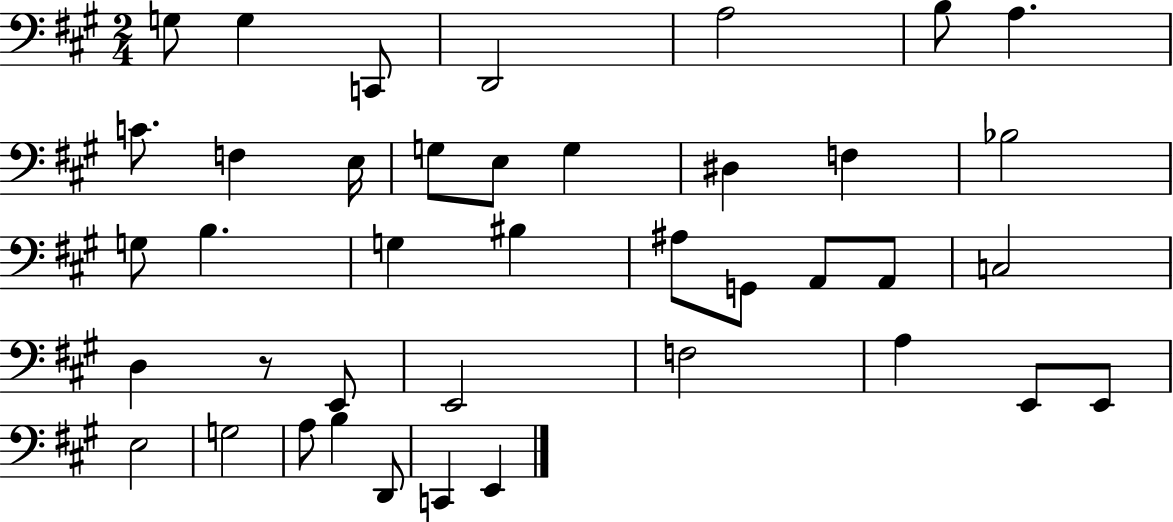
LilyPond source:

{
  \clef bass
  \numericTimeSignature
  \time 2/4
  \key a \major
  g8 g4 c,8 | d,2 | a2 | b8 a4. | \break c'8. f4 e16 | g8 e8 g4 | dis4 f4 | bes2 | \break g8 b4. | g4 bis4 | ais8 g,8 a,8 a,8 | c2 | \break d4 r8 e,8 | e,2 | f2 | a4 e,8 e,8 | \break e2 | g2 | a8 b4 d,8 | c,4 e,4 | \break \bar "|."
}